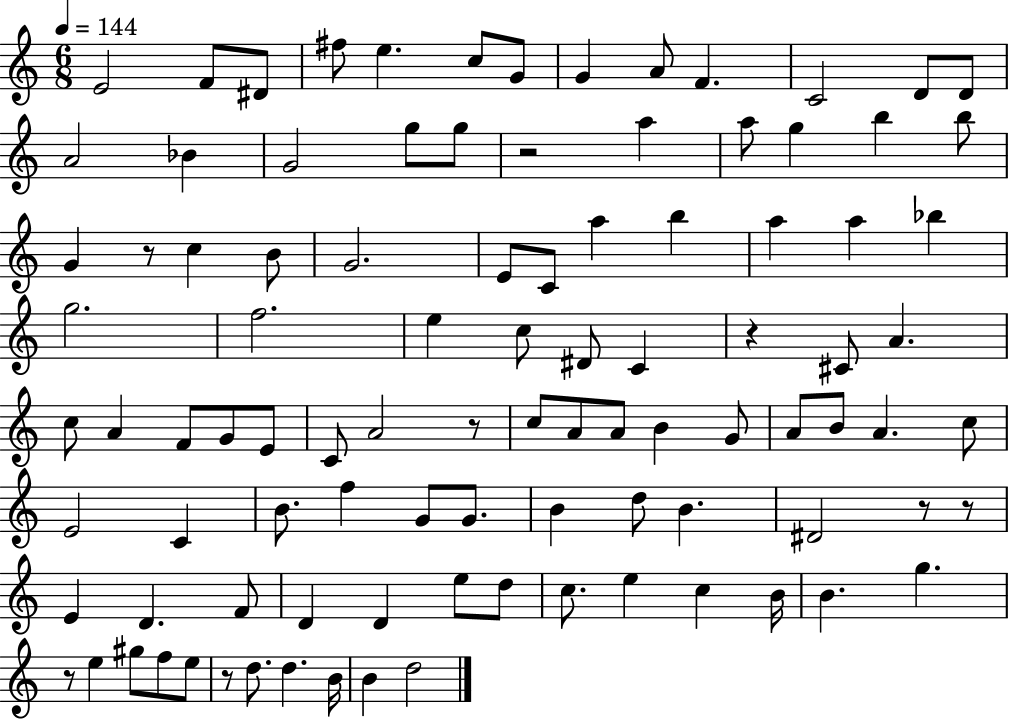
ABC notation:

X:1
T:
M:6/8
L:1/8
Q:1/4=144
K:C
E4 F ^D | ^f e3 c G | G2 A F3 | C4 D D |
A4 _B2 | G4 g g | z4 a2 | a g2 b2 b |
G2 z c2 B | G6 | E C a2 b2 | a2 a2 _b2 |
g6 | f6 | e2 c ^D C2 | z2 ^C A3 |
c A2 F G E | C A4 z | c A A B2 G | A B A3 c |
E4 C2 | B3/2 f2 G G3/2 | B2 d B3 | ^D4 z z |
E2 D3 F | D2 D2 e d | c3/2 e2 c2 B/2 | B3 g3 |
z e2 ^g f e | z d3/2 d3 B/2 | B2 d4 |]